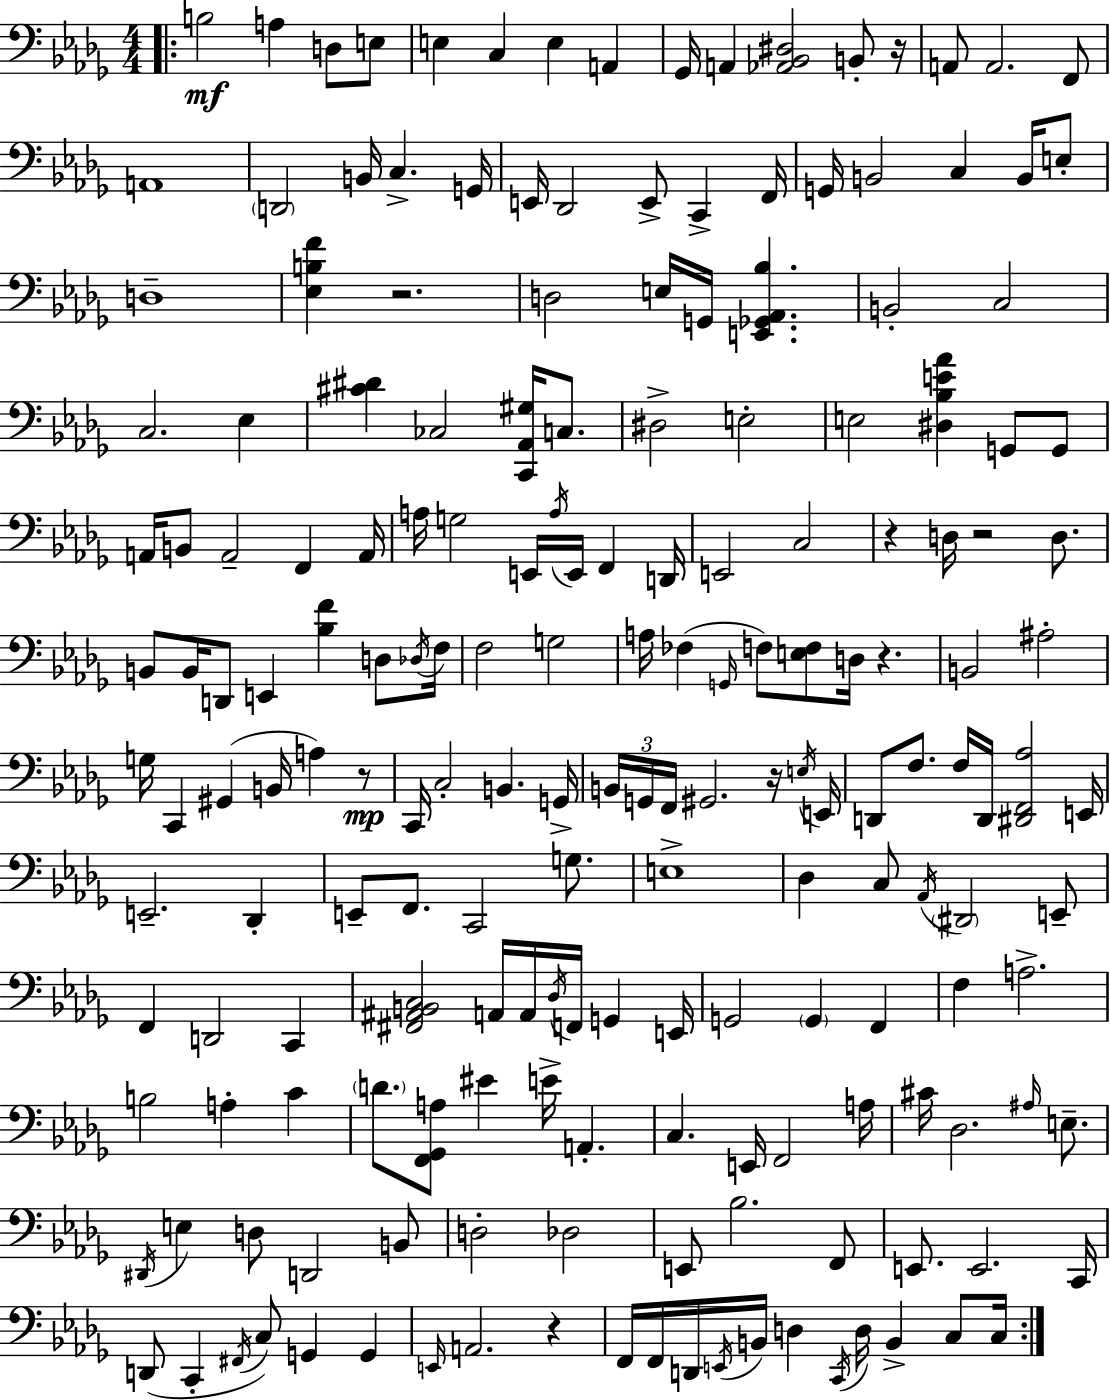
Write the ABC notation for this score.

X:1
T:
M:4/4
L:1/8
K:Bbm clef=bass
|: !mf!=B,4 =A,2 =D, =E, | =E,2 C,2 =E,2 =A,,2 | G,,/2 =A,,2 [_A,,B,,^D,]4 .=B,, z/2 | =A,, =A,,6 F,, |
=A,,8 | =D,,4 =B,,/2 !accent!C,3 =G,,/2 | =E,,/2 D,,4 !accent!=E,, !accent!C,,2 F,,/2 | =G,,/2 =B,,4 C,2 =B,,/2 .=E, |
!tenuto!=D,8 | [E,=B,F]2 z6 | =D,4 =E,/2 =G,,/2 [=E,,_G,,A,,B,]3 | .=B,,4 C,4 |
C,6 E,2 | [^C^D]2 _C,4 [=C,,A,,^G,]/2 =C,3/2 | !accent!^D,4 .=E,4 | =E,4 [^D,B,=EA]2 =G,, =G,, |
=A,,/2 =B,, !tenuto!=A,,4 F,,2 =A,,/2 | =A,/2 =G,4 =E,,/2 {/=A,/2} =E,,/2 F,,2 =D,,/2 | =E,,4 C,4 | z2 =D,/2 z4 =D,3/2 |
=B,, =B,,/2 =D,, =E,,2 [_B,F]2 =D, {/_D,/2} F,/2 | F,4 =G,4 | =A,/2 (_F,2 {=G,,/2} =F,) [=E,=F,] =D,/2 z3 | =B,,4 .^A,4 |
=G,/2 C,,2 (^G,,2 =B,,/2 =A,2) !mp!z | C,,/2 .C,4 =B,,3 !accent!=G,,/2 | (3=B,,/2 =G,,/2 F,,/2 ^G,,6 z/2 {/=E,/2} =E,,/2 | =D,, F,3/2 F,/2 =D,,/2 [^D,,F,,A,]4 =E,,/2 |
!tenuto!=E,,6 .D,,2 | !tenuto!=E,, F,,3/2 C,,4 =G,3/2 | !accent!=E,8 | D,2 C, {/A,,/2} ^D,,4 !tenuto!=E,, |
F,,2 =D,,4 C,,2 | [^F,,^A,,=B,,C,]4 =A,,/2 =A,,/2 {/D,/2} =F,,/2 =G,,2 =E,,/2 | =G,,4 =G,,2 F,,2 | F,2 !accent!=A,6 |
=B,4 .=A,2 C2 | =D3/2 [F,,G,,=A,] ^E2 !accent!=E/2 .=A,,3 | C,3 =E,,/2 F,,4 =A,/2 | ^C/2 D,6 {^A,/2} !tenuto!=E,3/2 |
{/^D,,/2} =E,2 =D, =D,,4 =B,, | .=D,4 _D,4 | =E,, B,6 F,, | =E,,3/2 =E,,6 C,,/2 |
(=D,, .C,,2 {/^F,,/2} C,) =G,,2 =G,,2 | {=E,,/2} =A,,6 z2 | F,,/2 F,,/2 =D,,/2 {/=E,,/2} =B,,/2 =D,2 {/C,,/2} =D,/2 !accent!=B,,2 C, C,/2 :|